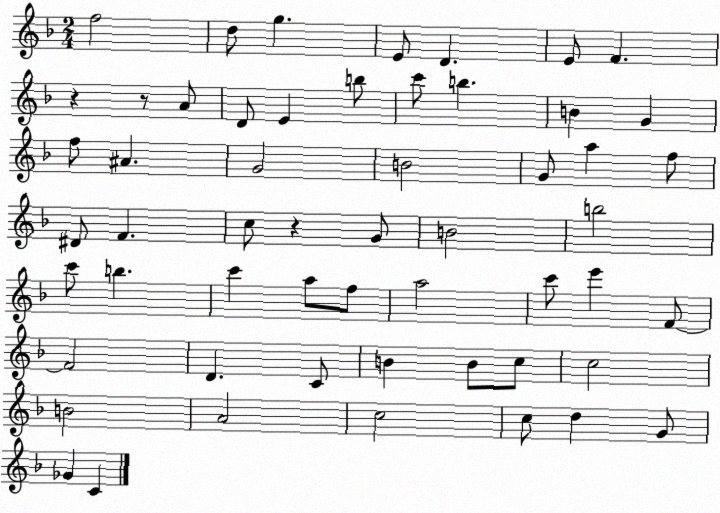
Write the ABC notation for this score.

X:1
T:
M:2/4
L:1/8
K:F
f4 | d g3 | E D3 | E F3 |
z2 z A | D E2 =b | c' =b3 | =B2 G2 |
f ^A3 | G4 | =B4 | G a2 f |
^D F3 | c z2 G | =B4 | =b4 |
c' =b3 | c'2 a f | a4 | c' e'2 F- |
F4 | D3 C | =B2 =B c | c4 |
=B4 | A4 | c4 | c d2 G |
_G2 C2 |]